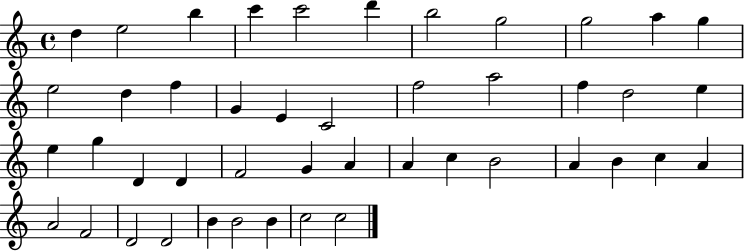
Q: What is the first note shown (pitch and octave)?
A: D5